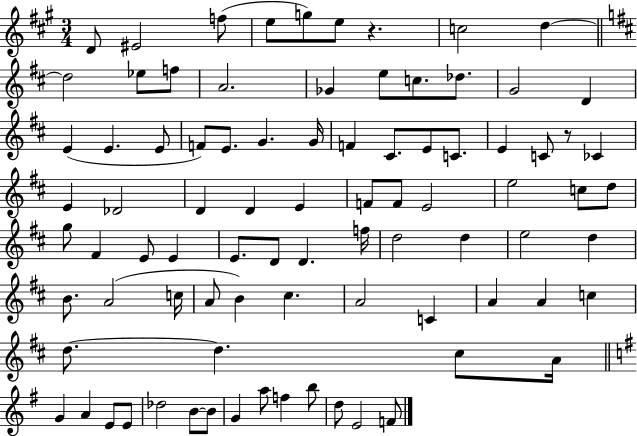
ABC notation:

X:1
T:
M:3/4
L:1/8
K:A
D ^E4 (=f | e =g) e z3 | =c4 d2- ||
K:Bm
d4 _e =f | A6 | _G2 e =c3/2 _d3/2 | G4 D2 |
(E2 E3 E | =F) E3/2 G3 G/2 | =F2 C3/2 E =C3/2 | E2 =C z _C2 |
E2 _D4 | D2 D2 E2 | =F =F E4 | e4 =c d |
g F2 E E2 | E3/2 D D3 =f/2 | d4 d2 | e4 d2 |
B3/2 (A4 =c/2 | A B2) c3 | A4 =C2 | A2 A2 =c2 |
d3/2- d3 c A/2 ||
K:G
G2 A2 E E | _d4 B- B | G2 a =f2 b | d E4 =F |]